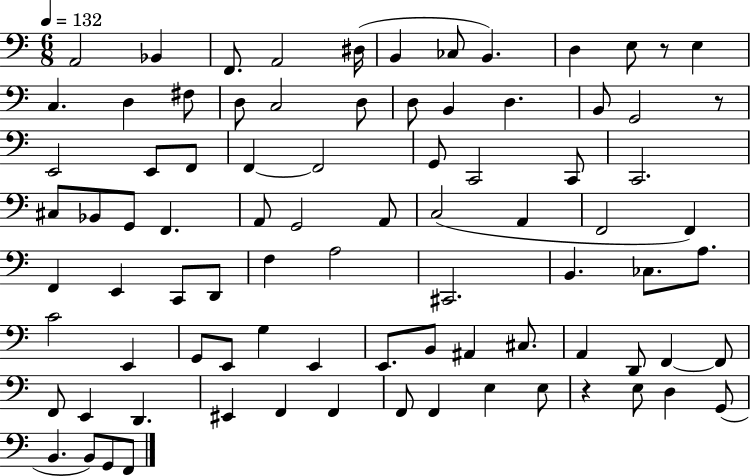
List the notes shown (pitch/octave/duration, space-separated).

A2/h Bb2/q F2/e. A2/h D#3/s B2/q Cb3/e B2/q. D3/q E3/e R/e E3/q C3/q. D3/q F#3/e D3/e C3/h D3/e D3/e B2/q D3/q. B2/e G2/h R/e E2/h E2/e F2/e F2/q F2/h G2/e C2/h C2/e C2/h. C#3/e Bb2/e G2/e F2/q. A2/e G2/h A2/e C3/h A2/q F2/h F2/q F2/q E2/q C2/e D2/e F3/q A3/h C#2/h. B2/q. Cb3/e. A3/e. C4/h E2/q G2/e E2/e G3/q E2/q E2/e. B2/e A#2/q C#3/e. A2/q D2/e F2/q F2/e F2/e E2/q D2/q. E#2/q F2/q F2/q F2/e F2/q E3/q E3/e R/q E3/e D3/q G2/e B2/q. B2/e G2/e F2/e